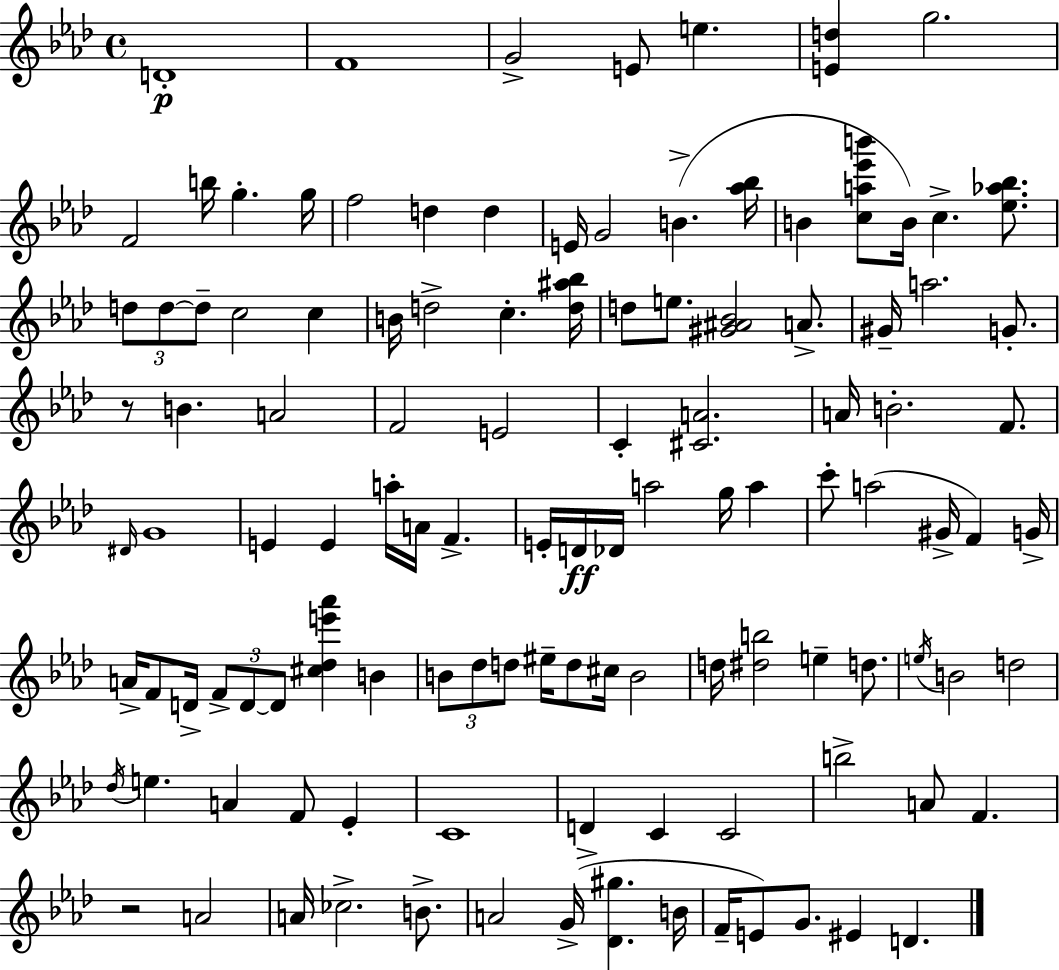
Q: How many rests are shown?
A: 2